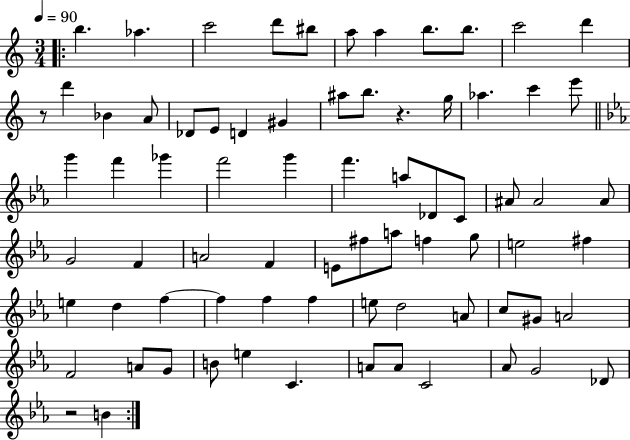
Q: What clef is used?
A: treble